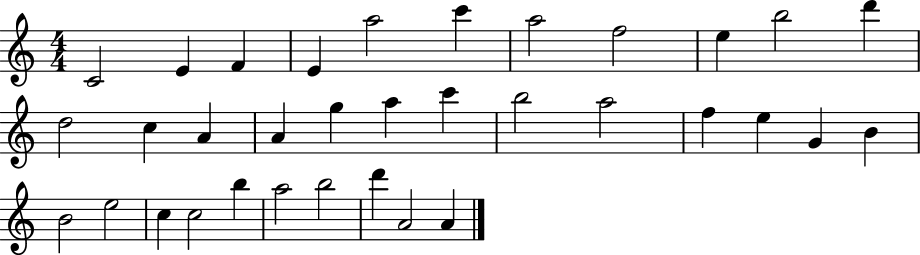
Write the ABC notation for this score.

X:1
T:
M:4/4
L:1/8
K:C
C4 E2 F2 | E2 a4 c'2 | a4 f4 | e2 b4 d'2 |
d4 c2 A2 | A2 g2 a2 c'2 | b4 a4 | f2 e2 G2 B2 |
B4 e4 | c2 c4 b2 | a4 b4 | d'2 A4 A2 |]